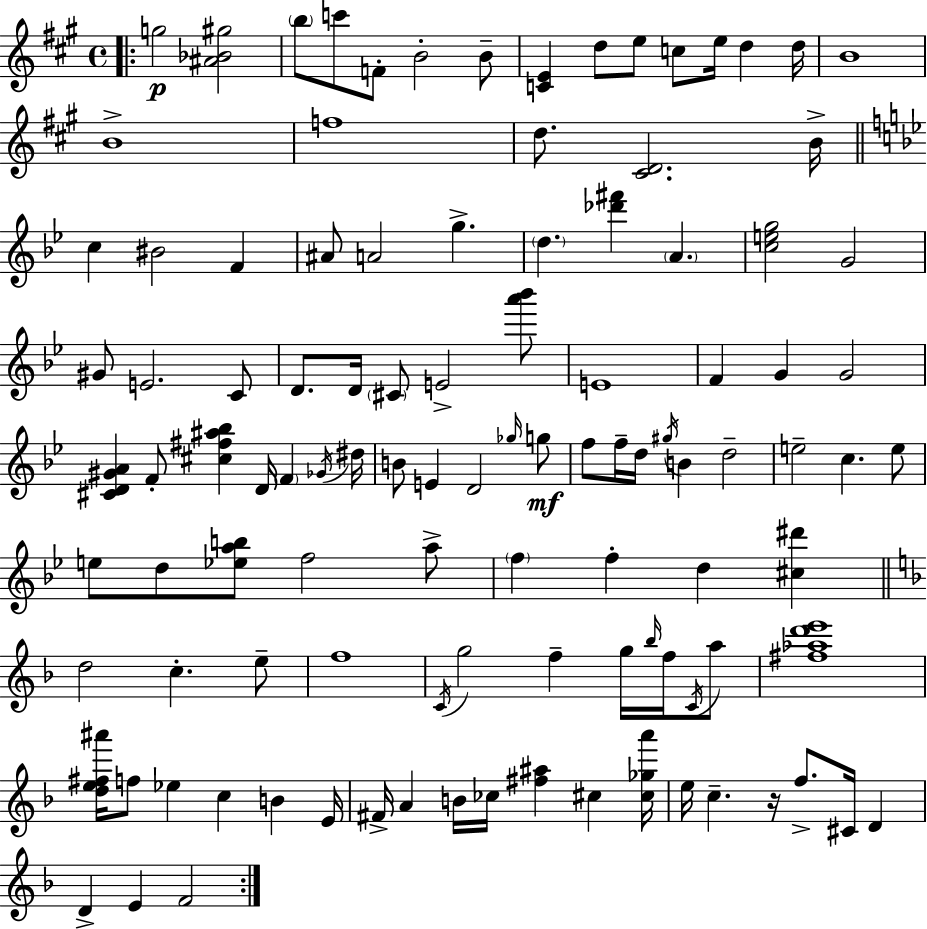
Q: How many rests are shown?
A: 1